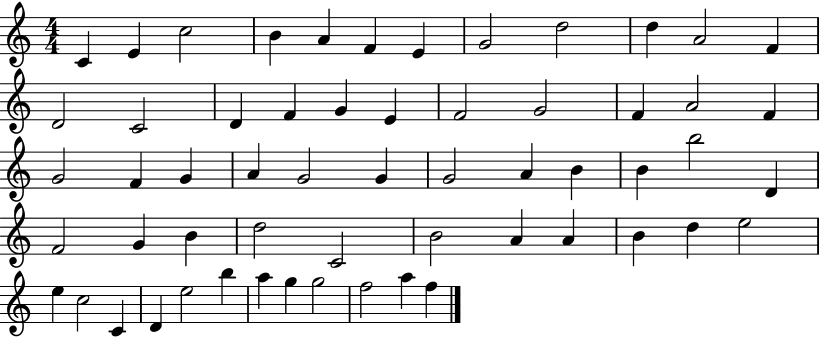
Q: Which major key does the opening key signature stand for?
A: C major